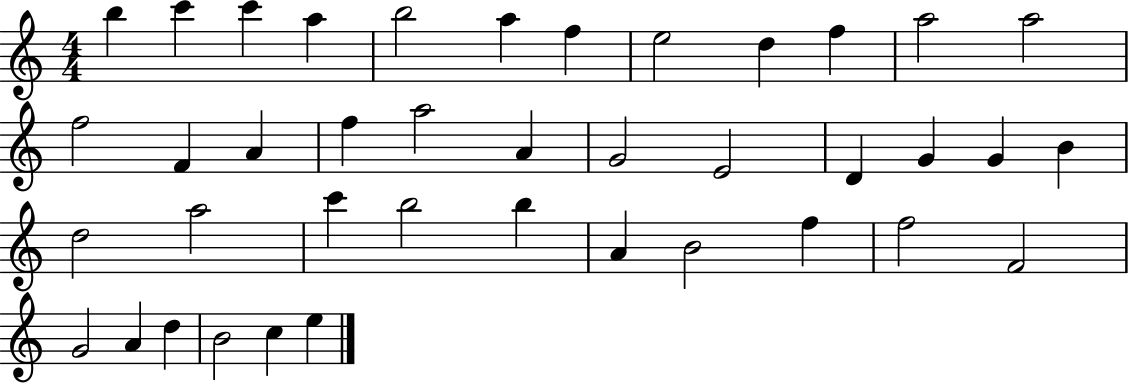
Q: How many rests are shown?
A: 0